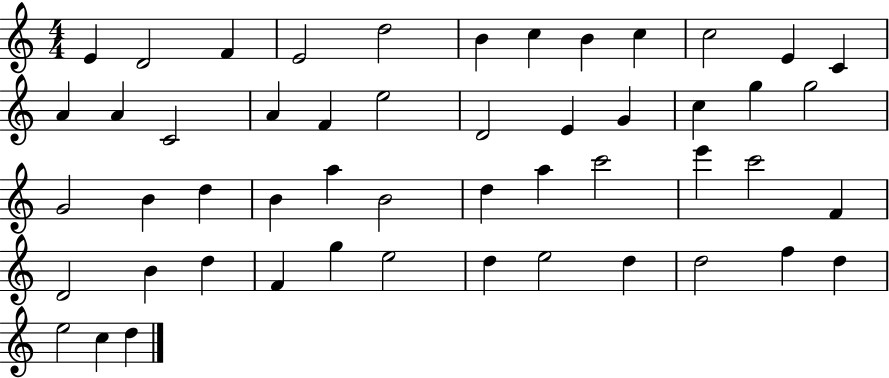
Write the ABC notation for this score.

X:1
T:
M:4/4
L:1/8
K:C
E2 D4 F2 | E4 d4 | B2 c2 B2 c2 | c4 E2 C2 |
A2 A2 C4 | A2 F2 e4 | D4 E2 G2 | c2 g2 g4 |
G4 B2 d2 | B2 a2 B4 | d2 a2 c'4 | e'2 c'4 F2 |
D4 B2 d2 | F2 g2 e4 | d2 e4 d2 | d4 f2 d2 |
e4 c2 d2 |]